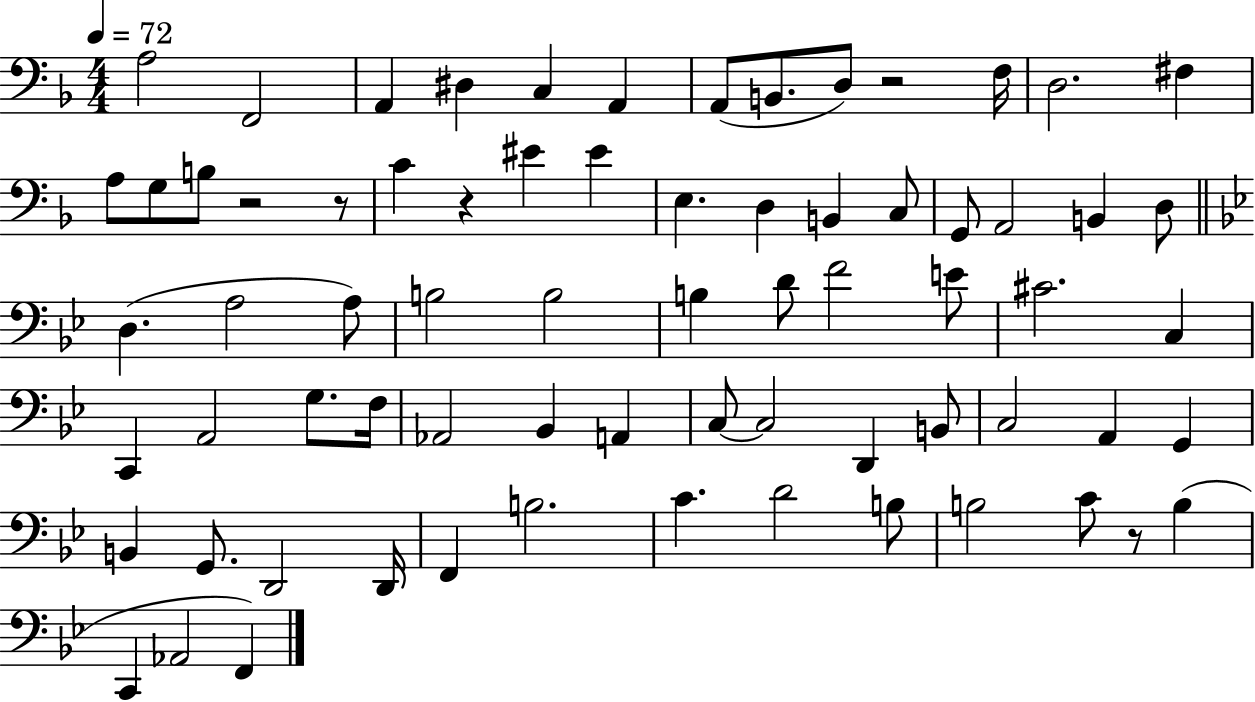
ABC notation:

X:1
T:
M:4/4
L:1/8
Q:1/4=72
K:F clef=bass
A,4 F,,4 | A,,2 ^D,2 C,2 A,,2 | (A,, =B,,3/2 D,) z4 F,/2 | D,6 ^F,2 |
A, G, =B, z4 z | C2 z2 ^E2 ^E2 | E,3 D,2 =B,,2 C, | G,, A,,4 =B,,2 D, ||
K:Bb clef=bass
(D,3 A,4 A,) | =B,4 =B,4 | =B,2 D F4 =E | ^C6 =C,2 |
C,,2 A,,4 G,3/2 F,/2 | _A,,4 B,,2 =A,,2 | C,- C,4 D,,2 =B,, | C,4 A,,2 G,,2 |
=B,,2 G,,3/2 D,,4 D,,/2 | F,,2 =B,6 | C3 D4 =B, | =B,4 C z (=B,2 |
C,,2 _A,,4 F,,2) |]